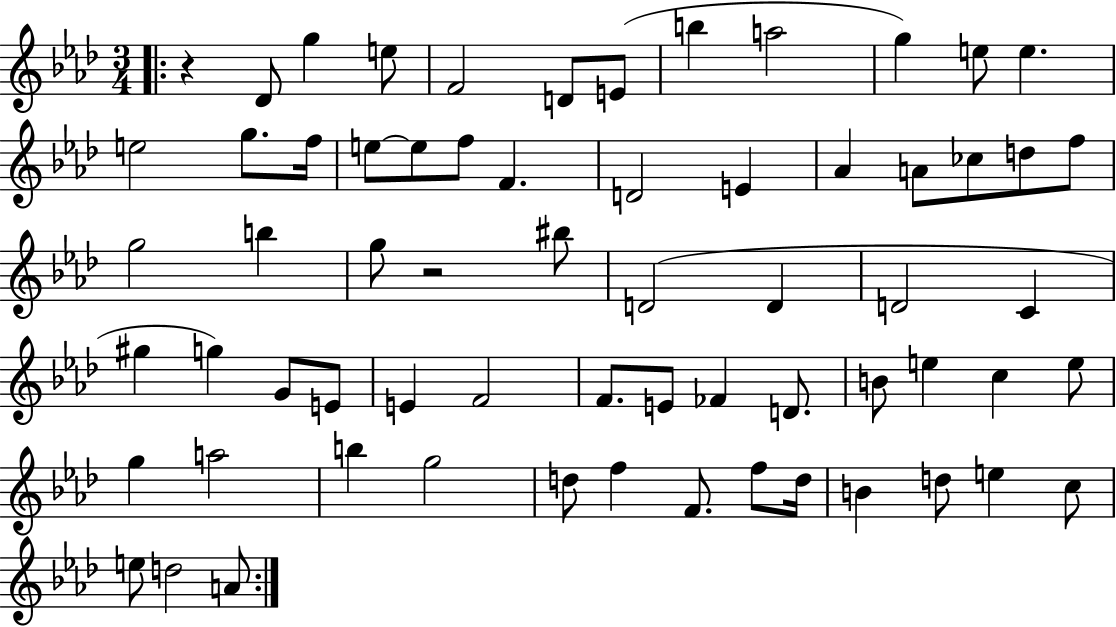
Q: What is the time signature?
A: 3/4